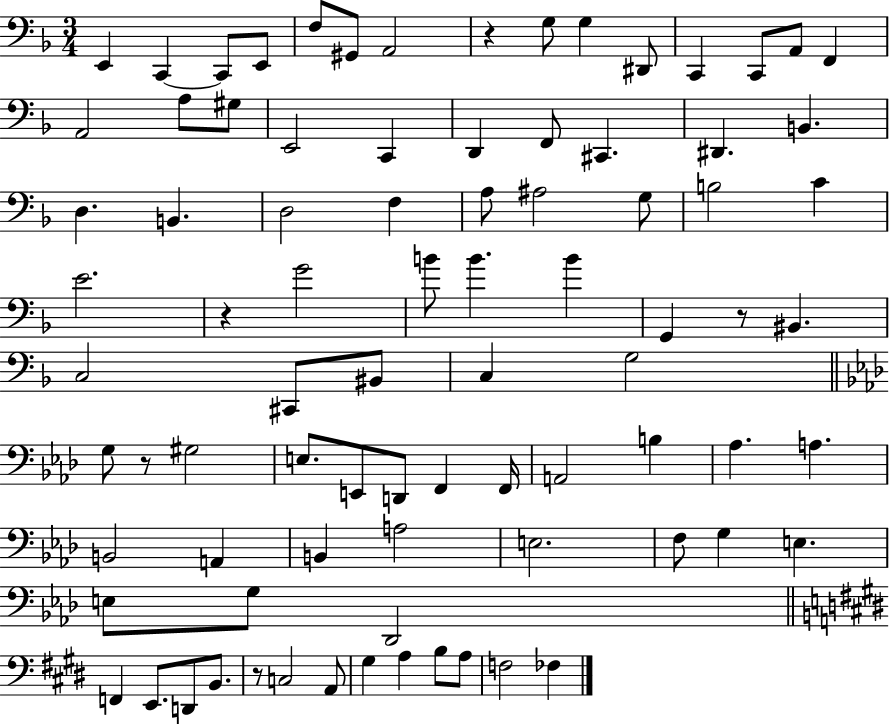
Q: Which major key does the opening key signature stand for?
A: F major